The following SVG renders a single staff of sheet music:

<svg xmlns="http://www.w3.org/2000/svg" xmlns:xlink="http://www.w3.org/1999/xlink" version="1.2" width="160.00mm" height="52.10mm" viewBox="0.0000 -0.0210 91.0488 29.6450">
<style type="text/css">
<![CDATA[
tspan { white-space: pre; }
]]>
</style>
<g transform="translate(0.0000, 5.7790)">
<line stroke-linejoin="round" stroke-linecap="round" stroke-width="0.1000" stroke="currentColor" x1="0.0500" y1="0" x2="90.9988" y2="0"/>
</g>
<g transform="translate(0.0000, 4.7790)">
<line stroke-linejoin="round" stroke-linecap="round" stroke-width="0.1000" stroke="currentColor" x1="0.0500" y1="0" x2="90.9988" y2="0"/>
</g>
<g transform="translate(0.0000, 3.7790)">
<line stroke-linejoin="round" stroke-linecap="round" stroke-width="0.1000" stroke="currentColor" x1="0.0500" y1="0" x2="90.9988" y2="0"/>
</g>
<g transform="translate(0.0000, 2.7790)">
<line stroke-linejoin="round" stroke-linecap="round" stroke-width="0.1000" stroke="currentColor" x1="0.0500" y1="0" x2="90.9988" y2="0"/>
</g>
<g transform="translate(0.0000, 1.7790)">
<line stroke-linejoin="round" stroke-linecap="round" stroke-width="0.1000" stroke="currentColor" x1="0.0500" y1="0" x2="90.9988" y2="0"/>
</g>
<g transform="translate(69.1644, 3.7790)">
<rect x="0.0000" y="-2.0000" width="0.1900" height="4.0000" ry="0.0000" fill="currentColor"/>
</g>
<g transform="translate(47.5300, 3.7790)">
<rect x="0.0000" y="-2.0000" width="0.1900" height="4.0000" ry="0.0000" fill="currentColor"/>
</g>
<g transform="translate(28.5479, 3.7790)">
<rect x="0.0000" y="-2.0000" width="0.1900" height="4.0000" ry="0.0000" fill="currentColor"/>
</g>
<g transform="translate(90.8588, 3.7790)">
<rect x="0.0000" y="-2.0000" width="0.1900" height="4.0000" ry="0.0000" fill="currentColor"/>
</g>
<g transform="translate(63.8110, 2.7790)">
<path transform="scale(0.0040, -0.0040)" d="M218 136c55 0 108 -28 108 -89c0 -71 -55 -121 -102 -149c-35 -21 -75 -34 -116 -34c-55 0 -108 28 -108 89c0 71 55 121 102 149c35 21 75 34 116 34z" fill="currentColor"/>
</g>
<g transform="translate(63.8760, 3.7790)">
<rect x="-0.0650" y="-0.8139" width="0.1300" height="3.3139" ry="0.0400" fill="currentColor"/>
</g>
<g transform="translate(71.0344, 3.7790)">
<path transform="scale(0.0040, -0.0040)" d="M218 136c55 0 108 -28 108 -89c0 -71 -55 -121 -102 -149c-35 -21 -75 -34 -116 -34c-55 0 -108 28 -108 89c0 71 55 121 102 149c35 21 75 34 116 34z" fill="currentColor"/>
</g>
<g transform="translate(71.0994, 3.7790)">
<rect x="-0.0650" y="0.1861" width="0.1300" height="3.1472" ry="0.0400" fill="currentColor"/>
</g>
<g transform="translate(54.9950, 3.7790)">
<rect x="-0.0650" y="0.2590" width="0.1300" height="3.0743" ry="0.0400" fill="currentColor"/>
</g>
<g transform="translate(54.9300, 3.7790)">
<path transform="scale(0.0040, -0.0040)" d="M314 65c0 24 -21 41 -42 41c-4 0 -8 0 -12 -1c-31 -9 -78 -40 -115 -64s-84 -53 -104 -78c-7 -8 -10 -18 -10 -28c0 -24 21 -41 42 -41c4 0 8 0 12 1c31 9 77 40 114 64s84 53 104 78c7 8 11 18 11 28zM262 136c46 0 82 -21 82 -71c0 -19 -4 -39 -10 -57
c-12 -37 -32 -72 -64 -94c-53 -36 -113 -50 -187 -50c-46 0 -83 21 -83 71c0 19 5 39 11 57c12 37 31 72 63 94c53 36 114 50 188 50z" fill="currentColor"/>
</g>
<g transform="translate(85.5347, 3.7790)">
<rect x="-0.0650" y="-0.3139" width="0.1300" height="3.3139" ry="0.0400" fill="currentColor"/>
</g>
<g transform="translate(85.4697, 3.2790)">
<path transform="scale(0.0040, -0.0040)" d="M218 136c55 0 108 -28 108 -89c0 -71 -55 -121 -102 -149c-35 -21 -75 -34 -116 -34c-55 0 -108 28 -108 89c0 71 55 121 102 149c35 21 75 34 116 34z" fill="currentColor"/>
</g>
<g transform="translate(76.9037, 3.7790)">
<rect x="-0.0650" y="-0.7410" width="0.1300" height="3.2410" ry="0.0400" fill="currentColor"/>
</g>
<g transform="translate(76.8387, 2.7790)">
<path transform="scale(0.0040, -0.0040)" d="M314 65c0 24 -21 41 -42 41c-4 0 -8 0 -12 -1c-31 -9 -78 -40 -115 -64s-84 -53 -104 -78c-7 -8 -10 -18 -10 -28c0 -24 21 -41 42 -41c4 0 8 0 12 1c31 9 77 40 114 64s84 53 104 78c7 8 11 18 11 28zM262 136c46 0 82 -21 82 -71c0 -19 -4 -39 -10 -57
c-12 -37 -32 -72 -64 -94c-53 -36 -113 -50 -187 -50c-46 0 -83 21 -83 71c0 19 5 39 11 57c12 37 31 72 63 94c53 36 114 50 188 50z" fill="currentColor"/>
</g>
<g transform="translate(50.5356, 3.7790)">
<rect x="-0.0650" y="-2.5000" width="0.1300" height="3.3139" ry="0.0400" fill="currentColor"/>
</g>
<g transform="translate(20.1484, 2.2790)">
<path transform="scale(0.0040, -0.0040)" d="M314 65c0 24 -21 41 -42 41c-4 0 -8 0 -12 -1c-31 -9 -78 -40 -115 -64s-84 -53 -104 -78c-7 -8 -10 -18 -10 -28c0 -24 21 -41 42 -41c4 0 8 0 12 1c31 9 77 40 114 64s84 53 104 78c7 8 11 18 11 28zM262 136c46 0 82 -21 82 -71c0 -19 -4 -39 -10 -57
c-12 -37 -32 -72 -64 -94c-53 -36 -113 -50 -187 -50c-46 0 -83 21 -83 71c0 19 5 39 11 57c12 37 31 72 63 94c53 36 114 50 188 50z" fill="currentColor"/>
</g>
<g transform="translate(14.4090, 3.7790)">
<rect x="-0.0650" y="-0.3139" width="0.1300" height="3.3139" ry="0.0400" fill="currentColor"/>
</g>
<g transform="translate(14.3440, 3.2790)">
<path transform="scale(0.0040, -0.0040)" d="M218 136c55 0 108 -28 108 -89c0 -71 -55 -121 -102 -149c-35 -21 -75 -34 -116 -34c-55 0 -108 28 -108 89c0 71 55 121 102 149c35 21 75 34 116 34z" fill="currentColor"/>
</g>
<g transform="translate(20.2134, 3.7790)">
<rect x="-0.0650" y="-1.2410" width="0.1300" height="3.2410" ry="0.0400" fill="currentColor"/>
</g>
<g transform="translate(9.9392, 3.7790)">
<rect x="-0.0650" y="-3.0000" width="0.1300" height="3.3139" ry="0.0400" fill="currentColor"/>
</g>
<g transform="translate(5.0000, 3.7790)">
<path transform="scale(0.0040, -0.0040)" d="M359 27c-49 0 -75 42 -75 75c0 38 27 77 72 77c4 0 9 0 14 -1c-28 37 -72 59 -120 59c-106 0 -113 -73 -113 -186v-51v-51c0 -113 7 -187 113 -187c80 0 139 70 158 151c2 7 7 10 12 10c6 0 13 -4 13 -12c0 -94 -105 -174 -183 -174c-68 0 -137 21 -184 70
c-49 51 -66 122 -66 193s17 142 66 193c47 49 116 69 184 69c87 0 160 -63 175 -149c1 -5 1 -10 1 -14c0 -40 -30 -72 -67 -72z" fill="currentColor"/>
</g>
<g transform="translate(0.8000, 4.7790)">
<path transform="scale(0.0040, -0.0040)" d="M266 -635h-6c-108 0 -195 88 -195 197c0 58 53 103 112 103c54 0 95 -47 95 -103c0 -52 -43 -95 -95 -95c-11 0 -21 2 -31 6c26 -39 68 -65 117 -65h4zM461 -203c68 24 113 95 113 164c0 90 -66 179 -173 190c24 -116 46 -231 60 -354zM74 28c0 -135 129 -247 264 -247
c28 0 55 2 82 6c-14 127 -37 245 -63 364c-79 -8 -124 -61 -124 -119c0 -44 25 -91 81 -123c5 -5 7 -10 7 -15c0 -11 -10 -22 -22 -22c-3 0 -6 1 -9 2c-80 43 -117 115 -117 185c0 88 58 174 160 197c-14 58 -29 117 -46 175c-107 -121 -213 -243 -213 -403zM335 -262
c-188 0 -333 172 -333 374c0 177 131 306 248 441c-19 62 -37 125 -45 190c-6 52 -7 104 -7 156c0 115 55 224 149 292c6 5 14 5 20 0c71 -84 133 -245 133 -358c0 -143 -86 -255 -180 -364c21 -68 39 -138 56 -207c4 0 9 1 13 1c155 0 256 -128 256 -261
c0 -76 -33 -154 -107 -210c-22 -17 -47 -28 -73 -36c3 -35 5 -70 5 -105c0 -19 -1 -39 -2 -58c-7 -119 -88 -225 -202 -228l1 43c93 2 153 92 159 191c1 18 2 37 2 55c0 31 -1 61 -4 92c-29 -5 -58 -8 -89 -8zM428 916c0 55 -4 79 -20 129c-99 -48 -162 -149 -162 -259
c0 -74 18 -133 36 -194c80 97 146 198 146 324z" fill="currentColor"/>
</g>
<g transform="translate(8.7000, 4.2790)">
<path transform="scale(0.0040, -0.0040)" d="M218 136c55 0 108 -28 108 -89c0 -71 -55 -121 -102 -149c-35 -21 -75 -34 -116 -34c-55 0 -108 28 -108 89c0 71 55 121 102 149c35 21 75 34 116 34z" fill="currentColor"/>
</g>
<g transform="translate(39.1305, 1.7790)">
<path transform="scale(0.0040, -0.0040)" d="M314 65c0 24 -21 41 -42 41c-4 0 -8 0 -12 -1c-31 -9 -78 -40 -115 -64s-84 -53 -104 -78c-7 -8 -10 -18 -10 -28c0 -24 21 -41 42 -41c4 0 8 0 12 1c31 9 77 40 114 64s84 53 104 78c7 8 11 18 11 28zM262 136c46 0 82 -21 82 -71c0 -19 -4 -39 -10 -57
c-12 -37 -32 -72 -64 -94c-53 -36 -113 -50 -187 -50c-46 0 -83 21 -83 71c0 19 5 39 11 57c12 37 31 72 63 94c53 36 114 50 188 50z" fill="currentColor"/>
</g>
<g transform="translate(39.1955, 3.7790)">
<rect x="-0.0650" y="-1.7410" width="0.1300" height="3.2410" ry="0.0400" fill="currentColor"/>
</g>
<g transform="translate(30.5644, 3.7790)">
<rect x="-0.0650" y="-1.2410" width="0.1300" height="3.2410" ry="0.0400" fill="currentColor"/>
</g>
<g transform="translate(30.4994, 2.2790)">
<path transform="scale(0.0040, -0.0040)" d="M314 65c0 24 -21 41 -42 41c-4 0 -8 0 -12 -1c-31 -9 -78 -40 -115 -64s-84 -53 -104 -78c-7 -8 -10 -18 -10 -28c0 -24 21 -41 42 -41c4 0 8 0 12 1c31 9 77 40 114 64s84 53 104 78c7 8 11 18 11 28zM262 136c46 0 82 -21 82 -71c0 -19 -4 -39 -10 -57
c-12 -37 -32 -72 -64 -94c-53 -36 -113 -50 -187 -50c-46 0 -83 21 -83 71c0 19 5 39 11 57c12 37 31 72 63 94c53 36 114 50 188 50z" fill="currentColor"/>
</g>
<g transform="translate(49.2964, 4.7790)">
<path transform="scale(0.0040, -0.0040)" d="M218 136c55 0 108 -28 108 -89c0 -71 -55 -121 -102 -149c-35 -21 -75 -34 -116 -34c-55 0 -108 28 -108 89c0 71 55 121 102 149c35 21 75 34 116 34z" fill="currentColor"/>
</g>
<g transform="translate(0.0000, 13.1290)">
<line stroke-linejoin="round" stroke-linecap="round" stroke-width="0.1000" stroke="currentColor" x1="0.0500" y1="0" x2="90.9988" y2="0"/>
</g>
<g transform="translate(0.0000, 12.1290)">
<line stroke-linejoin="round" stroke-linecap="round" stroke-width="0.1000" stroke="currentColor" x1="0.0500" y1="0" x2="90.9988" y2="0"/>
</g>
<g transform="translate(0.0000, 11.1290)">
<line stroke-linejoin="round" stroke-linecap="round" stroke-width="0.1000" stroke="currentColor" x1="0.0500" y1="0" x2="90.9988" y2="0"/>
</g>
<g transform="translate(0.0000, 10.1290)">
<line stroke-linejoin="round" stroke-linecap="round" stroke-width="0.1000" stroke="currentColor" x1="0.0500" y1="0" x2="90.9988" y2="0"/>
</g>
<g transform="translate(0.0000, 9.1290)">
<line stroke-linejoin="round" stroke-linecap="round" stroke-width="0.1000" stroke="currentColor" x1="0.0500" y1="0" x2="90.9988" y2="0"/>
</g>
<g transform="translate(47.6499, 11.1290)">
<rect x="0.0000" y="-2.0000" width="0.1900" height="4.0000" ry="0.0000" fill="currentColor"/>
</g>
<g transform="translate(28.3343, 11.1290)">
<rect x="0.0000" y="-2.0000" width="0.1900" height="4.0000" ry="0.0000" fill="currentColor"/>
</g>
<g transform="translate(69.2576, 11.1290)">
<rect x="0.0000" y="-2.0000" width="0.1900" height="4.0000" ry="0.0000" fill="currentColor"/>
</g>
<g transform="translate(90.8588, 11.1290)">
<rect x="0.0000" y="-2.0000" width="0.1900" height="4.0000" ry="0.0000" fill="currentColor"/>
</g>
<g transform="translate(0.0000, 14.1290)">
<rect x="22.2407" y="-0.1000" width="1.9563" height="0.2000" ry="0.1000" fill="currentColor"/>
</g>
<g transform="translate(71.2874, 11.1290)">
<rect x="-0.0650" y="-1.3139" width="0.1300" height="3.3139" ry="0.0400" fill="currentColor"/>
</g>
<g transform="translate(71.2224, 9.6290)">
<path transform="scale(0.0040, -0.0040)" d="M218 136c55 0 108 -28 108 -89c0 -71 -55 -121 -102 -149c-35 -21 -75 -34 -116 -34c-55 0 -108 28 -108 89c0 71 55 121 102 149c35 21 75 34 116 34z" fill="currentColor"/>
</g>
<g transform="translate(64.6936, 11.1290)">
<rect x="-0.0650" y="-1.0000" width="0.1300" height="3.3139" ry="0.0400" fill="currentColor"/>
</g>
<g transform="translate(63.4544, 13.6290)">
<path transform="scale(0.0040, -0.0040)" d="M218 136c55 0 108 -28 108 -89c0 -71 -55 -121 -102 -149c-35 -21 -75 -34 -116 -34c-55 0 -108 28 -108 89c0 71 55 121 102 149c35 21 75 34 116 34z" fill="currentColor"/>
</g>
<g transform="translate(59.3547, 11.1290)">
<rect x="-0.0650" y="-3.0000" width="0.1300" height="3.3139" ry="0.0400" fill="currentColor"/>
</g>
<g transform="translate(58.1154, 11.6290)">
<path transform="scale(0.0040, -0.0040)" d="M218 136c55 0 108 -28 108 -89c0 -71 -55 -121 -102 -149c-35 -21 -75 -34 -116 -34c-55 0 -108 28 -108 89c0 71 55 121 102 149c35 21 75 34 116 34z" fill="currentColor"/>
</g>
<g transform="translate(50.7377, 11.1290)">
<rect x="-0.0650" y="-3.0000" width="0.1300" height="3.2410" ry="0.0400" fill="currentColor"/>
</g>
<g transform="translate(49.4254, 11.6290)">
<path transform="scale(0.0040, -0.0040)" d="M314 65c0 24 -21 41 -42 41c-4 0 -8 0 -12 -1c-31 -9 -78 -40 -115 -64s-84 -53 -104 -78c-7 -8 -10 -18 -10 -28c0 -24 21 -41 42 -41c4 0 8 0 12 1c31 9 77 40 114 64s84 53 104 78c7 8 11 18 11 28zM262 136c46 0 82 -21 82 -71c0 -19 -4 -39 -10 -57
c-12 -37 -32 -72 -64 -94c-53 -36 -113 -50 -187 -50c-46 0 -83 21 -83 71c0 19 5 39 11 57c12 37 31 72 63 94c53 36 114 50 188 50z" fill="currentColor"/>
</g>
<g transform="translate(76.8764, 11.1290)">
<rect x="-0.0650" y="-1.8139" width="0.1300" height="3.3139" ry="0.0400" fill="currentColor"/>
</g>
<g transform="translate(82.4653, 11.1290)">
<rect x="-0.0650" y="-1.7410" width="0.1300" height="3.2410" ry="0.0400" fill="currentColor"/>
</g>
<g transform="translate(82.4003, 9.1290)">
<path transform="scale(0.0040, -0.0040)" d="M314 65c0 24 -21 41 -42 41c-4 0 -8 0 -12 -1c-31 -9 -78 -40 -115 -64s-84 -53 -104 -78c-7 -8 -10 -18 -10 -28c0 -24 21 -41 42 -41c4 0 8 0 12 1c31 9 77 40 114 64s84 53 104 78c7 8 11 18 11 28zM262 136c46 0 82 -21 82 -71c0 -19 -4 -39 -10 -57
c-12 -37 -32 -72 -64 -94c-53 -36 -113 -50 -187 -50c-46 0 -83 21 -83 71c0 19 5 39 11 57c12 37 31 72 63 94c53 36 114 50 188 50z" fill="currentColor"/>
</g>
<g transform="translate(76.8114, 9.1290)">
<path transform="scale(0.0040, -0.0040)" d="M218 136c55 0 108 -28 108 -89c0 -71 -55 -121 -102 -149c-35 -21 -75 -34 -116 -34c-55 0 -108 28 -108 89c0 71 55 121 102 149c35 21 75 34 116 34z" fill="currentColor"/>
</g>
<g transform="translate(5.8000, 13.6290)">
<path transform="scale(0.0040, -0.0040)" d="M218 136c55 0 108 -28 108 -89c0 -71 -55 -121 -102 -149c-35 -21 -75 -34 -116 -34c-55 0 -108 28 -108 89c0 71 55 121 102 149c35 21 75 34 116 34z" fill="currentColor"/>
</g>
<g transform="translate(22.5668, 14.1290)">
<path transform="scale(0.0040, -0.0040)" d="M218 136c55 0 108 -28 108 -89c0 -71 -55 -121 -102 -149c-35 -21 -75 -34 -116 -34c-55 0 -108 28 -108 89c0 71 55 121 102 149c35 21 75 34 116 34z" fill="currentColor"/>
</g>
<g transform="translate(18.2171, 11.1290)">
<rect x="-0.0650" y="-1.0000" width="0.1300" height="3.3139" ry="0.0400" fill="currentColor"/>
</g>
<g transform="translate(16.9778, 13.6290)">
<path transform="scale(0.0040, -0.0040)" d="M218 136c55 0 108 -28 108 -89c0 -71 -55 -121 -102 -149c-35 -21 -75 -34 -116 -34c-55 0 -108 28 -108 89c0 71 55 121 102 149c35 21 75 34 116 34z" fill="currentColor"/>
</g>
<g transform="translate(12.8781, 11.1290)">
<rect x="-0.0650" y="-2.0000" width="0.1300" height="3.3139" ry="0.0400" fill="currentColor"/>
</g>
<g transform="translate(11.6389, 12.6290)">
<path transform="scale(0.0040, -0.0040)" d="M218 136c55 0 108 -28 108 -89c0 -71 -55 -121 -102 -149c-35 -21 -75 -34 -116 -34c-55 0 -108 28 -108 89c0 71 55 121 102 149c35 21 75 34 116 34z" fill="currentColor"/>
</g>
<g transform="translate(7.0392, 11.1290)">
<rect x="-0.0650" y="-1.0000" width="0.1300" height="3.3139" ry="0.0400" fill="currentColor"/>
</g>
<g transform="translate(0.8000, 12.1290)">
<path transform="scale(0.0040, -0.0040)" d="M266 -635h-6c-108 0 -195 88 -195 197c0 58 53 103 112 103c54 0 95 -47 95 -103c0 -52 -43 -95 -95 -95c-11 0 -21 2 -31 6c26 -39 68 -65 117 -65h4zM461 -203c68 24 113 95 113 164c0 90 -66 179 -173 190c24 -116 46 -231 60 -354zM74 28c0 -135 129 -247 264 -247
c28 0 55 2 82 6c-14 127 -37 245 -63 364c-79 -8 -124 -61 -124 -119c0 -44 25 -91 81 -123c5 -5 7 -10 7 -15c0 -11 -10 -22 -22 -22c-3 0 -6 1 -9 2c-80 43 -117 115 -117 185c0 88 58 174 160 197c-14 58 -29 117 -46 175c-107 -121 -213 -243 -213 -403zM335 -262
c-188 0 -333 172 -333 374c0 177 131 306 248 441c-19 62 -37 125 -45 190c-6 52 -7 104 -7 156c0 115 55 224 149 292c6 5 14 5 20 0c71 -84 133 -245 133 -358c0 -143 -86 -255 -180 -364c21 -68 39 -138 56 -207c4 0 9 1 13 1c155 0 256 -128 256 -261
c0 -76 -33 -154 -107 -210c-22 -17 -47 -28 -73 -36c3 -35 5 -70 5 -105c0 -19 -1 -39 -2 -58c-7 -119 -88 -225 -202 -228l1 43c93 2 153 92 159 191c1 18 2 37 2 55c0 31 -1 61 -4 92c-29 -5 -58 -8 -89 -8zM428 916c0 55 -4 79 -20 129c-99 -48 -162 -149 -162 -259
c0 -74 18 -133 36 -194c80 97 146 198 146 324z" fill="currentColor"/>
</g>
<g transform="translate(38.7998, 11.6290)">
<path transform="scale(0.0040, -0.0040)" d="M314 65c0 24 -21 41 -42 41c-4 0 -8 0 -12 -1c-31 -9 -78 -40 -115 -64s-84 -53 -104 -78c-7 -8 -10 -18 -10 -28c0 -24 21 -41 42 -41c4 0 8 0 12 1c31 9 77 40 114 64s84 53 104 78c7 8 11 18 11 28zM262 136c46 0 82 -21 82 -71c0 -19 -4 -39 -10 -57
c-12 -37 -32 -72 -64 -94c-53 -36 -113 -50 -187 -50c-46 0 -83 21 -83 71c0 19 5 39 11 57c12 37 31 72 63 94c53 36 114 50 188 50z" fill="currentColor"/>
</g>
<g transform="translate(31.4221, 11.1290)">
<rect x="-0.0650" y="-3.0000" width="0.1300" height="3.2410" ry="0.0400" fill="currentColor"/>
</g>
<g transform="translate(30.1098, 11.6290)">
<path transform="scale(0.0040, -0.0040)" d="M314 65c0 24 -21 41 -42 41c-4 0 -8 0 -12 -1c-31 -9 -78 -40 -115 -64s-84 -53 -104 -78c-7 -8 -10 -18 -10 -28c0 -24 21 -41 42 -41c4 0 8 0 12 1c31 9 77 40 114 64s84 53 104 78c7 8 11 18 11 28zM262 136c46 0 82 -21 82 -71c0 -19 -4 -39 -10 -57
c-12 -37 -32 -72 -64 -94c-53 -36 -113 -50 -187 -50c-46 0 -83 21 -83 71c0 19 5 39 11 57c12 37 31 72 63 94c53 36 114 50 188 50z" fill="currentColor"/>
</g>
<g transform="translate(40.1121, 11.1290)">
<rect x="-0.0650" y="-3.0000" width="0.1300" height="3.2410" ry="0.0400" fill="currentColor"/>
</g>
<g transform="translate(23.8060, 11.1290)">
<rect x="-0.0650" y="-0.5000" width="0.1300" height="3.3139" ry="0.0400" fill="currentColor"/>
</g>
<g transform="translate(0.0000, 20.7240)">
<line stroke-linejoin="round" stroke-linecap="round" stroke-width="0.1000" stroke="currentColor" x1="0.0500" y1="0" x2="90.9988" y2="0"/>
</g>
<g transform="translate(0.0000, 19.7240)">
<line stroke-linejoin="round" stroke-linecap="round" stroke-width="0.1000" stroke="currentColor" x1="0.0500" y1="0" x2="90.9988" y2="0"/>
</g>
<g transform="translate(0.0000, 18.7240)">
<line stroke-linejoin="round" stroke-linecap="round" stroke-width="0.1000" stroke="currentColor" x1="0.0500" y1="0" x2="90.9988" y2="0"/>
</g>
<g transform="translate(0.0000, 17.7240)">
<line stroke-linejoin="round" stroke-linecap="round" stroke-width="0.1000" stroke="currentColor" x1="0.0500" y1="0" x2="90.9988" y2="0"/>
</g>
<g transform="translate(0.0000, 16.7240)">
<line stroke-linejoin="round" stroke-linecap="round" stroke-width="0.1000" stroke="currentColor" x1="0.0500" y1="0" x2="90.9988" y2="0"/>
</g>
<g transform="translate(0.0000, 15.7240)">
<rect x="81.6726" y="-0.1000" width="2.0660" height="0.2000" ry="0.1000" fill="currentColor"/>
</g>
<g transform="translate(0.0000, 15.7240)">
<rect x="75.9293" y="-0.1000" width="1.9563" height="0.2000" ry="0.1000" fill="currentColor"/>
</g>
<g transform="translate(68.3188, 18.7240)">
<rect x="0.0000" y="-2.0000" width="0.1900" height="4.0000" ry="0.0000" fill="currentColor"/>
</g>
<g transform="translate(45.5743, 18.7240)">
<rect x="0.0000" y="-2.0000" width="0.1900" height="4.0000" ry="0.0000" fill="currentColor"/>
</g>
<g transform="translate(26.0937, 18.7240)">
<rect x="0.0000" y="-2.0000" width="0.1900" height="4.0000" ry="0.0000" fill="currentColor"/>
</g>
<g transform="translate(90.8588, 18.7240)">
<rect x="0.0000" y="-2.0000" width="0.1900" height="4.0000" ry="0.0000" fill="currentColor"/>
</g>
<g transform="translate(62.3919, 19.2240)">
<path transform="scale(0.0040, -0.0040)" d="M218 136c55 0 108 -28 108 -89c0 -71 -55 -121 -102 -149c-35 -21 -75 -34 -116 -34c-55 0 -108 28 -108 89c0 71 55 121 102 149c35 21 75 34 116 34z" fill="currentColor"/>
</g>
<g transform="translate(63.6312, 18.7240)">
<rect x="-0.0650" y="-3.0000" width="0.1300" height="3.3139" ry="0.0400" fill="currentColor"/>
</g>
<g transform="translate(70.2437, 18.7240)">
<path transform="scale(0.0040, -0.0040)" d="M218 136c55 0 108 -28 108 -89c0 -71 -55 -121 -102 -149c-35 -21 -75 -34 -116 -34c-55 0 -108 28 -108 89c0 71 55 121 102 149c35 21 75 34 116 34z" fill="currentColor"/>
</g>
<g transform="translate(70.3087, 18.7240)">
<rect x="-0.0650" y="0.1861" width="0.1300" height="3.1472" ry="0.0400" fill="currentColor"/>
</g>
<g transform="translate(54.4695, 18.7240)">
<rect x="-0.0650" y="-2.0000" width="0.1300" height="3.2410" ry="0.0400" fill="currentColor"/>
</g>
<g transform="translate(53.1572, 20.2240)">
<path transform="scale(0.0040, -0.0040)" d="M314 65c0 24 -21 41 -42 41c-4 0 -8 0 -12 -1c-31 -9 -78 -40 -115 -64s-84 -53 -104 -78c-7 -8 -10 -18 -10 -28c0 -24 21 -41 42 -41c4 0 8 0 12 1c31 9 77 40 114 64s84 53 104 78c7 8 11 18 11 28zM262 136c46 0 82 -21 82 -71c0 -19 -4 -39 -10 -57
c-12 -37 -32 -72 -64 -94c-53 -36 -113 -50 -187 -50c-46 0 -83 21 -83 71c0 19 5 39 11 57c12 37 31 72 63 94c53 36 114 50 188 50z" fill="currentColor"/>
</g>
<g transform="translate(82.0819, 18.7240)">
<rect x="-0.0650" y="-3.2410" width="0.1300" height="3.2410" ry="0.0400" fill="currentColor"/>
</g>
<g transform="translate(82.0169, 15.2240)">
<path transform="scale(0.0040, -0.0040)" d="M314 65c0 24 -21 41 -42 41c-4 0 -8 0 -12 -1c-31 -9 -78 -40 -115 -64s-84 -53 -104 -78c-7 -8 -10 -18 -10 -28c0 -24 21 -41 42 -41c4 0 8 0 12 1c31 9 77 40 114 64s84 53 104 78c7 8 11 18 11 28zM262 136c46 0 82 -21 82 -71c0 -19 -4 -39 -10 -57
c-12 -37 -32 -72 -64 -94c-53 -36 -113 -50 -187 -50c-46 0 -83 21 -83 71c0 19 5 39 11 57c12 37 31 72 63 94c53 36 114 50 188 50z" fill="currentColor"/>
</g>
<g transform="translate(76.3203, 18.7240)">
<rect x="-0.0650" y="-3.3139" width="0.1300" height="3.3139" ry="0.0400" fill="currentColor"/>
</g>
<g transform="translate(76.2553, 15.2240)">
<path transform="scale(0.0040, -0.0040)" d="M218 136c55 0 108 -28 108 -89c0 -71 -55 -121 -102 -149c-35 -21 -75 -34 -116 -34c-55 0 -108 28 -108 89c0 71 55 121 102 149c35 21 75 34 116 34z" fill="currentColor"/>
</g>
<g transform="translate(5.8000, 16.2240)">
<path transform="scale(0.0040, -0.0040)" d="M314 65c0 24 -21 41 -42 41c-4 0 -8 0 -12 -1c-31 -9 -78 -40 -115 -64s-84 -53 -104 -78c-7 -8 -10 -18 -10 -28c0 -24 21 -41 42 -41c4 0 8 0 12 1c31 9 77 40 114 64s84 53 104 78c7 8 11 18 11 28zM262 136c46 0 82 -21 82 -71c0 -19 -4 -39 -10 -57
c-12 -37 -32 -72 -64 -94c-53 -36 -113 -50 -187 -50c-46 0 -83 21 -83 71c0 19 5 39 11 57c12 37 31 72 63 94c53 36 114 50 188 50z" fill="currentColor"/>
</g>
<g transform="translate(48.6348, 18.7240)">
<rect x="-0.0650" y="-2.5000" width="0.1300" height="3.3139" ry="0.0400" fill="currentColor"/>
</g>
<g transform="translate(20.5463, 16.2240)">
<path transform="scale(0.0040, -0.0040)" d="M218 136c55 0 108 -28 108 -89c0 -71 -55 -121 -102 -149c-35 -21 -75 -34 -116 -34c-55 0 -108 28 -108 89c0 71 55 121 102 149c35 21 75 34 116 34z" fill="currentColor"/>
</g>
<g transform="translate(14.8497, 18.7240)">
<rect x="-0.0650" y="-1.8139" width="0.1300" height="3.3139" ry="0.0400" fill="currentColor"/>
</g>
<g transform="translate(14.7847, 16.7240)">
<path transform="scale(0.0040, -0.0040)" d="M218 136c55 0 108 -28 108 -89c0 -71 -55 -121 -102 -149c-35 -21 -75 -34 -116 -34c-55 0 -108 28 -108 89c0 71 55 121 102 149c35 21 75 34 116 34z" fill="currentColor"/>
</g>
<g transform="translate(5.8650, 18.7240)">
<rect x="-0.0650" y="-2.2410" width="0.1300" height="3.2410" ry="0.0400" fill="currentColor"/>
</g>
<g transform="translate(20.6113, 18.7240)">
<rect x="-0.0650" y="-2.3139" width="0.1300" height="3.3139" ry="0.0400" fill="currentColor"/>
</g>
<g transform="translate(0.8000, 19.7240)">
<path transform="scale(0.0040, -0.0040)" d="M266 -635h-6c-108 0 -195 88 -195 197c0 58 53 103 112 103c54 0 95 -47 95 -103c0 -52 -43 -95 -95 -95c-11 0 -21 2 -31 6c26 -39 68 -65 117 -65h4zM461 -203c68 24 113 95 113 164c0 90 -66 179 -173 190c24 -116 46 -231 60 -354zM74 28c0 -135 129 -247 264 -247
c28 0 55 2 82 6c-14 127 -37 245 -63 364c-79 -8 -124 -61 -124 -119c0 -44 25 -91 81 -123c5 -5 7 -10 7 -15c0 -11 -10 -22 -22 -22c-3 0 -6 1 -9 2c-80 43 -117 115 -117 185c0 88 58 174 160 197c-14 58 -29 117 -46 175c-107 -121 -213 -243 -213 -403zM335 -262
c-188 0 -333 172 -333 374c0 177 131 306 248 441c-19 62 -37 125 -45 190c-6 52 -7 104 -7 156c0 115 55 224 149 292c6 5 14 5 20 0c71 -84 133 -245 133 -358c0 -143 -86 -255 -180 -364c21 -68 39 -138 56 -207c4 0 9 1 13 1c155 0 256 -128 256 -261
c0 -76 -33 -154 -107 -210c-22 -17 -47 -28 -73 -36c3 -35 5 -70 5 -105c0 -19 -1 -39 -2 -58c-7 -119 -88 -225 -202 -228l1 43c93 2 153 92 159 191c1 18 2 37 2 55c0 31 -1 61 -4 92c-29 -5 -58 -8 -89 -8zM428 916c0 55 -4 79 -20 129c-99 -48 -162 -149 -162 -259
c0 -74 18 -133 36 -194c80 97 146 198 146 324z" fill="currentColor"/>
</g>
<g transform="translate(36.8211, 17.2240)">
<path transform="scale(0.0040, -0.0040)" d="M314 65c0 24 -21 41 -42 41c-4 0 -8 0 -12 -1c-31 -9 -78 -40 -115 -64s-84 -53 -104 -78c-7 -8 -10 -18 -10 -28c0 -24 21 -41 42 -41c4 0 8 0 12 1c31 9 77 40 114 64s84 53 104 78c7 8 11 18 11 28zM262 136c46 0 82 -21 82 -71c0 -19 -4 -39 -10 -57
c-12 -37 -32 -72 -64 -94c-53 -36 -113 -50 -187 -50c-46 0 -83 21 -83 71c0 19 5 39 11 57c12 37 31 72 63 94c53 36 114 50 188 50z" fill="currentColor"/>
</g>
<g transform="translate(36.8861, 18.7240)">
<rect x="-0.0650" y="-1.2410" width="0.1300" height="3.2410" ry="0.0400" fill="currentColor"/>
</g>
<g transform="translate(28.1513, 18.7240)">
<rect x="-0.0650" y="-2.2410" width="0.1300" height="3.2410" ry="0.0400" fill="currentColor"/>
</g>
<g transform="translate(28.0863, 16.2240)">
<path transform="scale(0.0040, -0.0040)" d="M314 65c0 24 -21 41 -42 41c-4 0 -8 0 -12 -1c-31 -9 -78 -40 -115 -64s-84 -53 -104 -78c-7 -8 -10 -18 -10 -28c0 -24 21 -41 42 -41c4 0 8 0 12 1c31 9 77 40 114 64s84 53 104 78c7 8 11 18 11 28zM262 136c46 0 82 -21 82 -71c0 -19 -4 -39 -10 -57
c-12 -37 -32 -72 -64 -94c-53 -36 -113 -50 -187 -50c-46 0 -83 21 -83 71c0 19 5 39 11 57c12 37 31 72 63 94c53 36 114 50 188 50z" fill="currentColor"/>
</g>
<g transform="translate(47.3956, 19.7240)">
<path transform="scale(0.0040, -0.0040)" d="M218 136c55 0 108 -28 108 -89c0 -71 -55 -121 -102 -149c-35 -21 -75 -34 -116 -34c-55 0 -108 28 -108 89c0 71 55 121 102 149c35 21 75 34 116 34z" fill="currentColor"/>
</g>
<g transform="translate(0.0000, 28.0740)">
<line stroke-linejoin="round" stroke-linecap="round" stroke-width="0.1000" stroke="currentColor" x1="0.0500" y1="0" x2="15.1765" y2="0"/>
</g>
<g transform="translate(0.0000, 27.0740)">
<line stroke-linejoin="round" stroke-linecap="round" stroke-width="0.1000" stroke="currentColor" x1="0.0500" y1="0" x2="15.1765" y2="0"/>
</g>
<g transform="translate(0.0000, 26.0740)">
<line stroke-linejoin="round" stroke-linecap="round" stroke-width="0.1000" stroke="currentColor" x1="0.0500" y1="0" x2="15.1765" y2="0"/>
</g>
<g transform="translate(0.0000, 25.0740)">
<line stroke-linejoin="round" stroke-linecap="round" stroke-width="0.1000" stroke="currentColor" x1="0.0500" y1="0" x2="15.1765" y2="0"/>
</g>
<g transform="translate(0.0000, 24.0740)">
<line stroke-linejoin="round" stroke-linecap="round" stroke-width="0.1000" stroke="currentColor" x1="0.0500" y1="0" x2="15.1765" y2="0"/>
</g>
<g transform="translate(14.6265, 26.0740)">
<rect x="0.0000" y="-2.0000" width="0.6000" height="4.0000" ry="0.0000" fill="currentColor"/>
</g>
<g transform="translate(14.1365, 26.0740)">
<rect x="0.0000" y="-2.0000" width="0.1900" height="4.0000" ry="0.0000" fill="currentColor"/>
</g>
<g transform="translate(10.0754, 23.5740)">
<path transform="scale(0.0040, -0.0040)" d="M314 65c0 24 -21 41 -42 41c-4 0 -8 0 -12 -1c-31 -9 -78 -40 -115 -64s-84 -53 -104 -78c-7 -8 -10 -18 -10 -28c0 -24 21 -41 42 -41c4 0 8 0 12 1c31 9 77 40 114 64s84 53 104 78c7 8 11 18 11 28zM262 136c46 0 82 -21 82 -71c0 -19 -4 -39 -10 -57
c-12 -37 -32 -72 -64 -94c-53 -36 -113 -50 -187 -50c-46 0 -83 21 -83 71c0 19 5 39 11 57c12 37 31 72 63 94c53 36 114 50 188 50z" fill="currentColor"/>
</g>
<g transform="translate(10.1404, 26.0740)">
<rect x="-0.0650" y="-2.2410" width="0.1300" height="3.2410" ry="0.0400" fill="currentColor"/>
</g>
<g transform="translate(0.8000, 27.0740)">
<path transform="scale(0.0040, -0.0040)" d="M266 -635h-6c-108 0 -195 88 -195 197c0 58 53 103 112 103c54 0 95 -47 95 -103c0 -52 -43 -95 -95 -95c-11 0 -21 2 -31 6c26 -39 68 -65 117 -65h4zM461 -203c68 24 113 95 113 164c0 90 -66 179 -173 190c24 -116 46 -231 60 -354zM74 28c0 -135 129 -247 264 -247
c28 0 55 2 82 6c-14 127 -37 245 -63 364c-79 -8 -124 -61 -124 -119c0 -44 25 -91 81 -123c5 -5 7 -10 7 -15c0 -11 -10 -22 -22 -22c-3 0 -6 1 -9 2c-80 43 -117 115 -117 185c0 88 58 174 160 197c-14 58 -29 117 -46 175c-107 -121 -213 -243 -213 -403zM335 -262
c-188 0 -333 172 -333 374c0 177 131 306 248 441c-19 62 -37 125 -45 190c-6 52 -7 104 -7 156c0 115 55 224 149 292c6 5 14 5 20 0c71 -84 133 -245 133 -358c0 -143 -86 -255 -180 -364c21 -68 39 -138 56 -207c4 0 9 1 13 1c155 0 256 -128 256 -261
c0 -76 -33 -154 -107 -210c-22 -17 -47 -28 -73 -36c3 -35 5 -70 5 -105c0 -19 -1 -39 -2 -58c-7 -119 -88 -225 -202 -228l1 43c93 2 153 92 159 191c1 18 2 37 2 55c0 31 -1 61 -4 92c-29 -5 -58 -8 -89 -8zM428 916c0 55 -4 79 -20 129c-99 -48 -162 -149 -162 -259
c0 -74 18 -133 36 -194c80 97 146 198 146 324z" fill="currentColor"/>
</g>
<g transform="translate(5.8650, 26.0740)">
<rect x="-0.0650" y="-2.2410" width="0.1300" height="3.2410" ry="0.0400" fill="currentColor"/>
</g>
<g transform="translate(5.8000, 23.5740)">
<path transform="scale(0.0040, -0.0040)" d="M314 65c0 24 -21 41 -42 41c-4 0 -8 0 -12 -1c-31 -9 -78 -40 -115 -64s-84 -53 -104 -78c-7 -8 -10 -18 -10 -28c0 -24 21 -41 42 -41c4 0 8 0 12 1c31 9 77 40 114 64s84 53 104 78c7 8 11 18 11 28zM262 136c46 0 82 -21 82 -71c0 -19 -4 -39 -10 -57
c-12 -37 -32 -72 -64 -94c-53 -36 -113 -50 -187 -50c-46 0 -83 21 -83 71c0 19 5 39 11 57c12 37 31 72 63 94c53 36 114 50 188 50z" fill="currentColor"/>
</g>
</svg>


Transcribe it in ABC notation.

X:1
T:
M:C
L:1/8
K:C
A2 c2 e4 | e4 f4 | G2 B4 d2 | B2 d4 c2 |
D2 F2 D2 C2 | A4 A4 | A4 A2 D2 | e2 f2 f4 |
g4 f2 g2 | g4 e4 | G2 F4 A2 | B2 b2 b4 |
g4 g4 |]